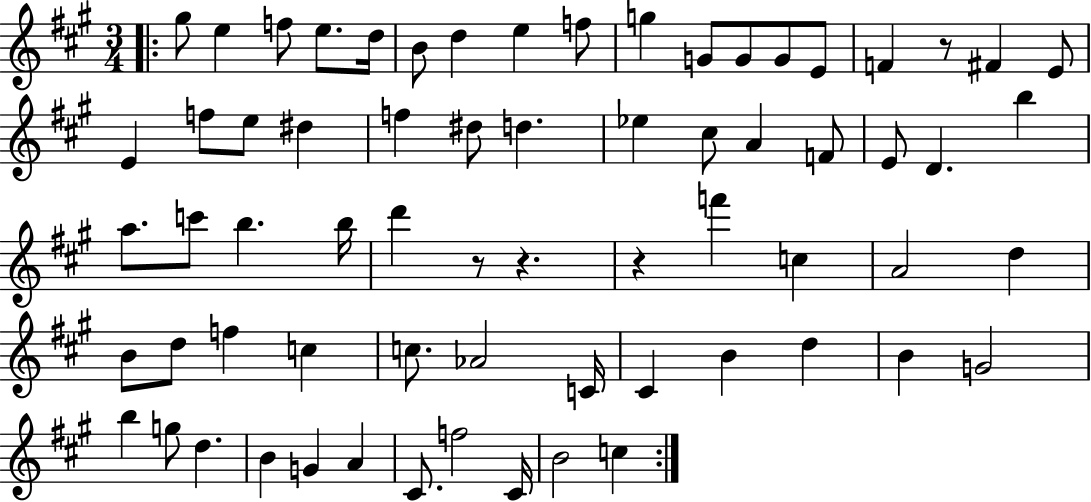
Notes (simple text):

G#5/e E5/q F5/e E5/e. D5/s B4/e D5/q E5/q F5/e G5/q G4/e G4/e G4/e E4/e F4/q R/e F#4/q E4/e E4/q F5/e E5/e D#5/q F5/q D#5/e D5/q. Eb5/q C#5/e A4/q F4/e E4/e D4/q. B5/q A5/e. C6/e B5/q. B5/s D6/q R/e R/q. R/q F6/q C5/q A4/h D5/q B4/e D5/e F5/q C5/q C5/e. Ab4/h C4/s C#4/q B4/q D5/q B4/q G4/h B5/q G5/e D5/q. B4/q G4/q A4/q C#4/e. F5/h C#4/s B4/h C5/q